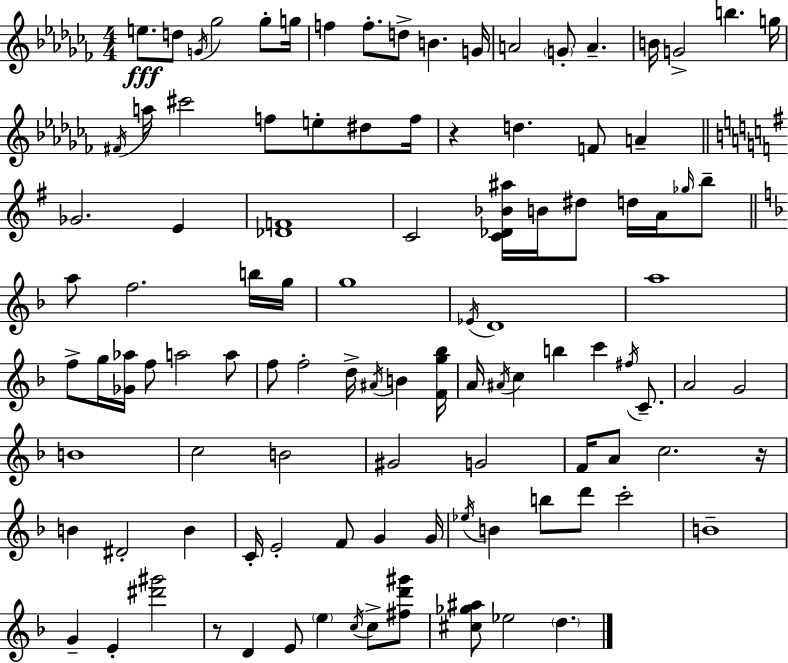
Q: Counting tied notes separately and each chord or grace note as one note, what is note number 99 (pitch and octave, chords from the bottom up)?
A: [F#5,D6,G#6]